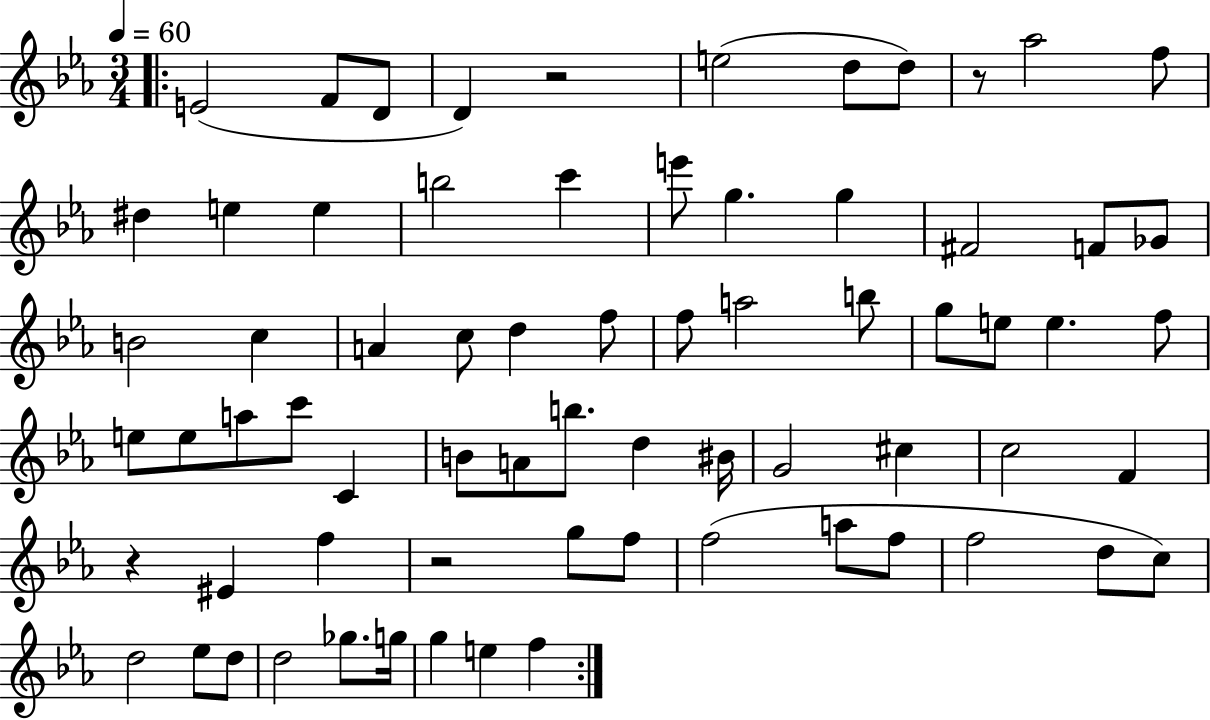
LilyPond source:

{
  \clef treble
  \numericTimeSignature
  \time 3/4
  \key ees \major
  \tempo 4 = 60
  \repeat volta 2 { \bar ".|:" e'2( f'8 d'8 | d'4) r2 | e''2( d''8 d''8) | r8 aes''2 f''8 | \break dis''4 e''4 e''4 | b''2 c'''4 | e'''8 g''4. g''4 | fis'2 f'8 ges'8 | \break b'2 c''4 | a'4 c''8 d''4 f''8 | f''8 a''2 b''8 | g''8 e''8 e''4. f''8 | \break e''8 e''8 a''8 c'''8 c'4 | b'8 a'8 b''8. d''4 bis'16 | g'2 cis''4 | c''2 f'4 | \break r4 eis'4 f''4 | r2 g''8 f''8 | f''2( a''8 f''8 | f''2 d''8 c''8) | \break d''2 ees''8 d''8 | d''2 ges''8. g''16 | g''4 e''4 f''4 | }
}